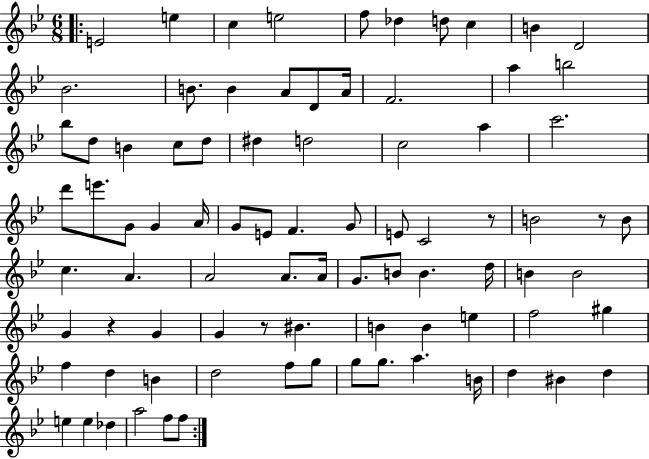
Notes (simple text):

E4/h E5/q C5/q E5/h F5/e Db5/q D5/e C5/q B4/q D4/h Bb4/h. B4/e. B4/q A4/e D4/e A4/s F4/h. A5/q B5/h Bb5/e D5/e B4/q C5/e D5/e D#5/q D5/h C5/h A5/q C6/h. D6/e E6/e. G4/e G4/q A4/s G4/e E4/e F4/q. G4/e E4/e C4/h R/e B4/h R/e B4/e C5/q. A4/q. A4/h A4/e. A4/s G4/e. B4/e B4/q. D5/s B4/q B4/h G4/q R/q G4/q G4/q R/e B#4/q. B4/q B4/q E5/q F5/h G#5/q F5/q D5/q B4/q D5/h F5/e G5/e G5/e G5/e. A5/q. B4/s D5/q B#4/q D5/q E5/q E5/q Db5/q A5/h F5/e F5/e